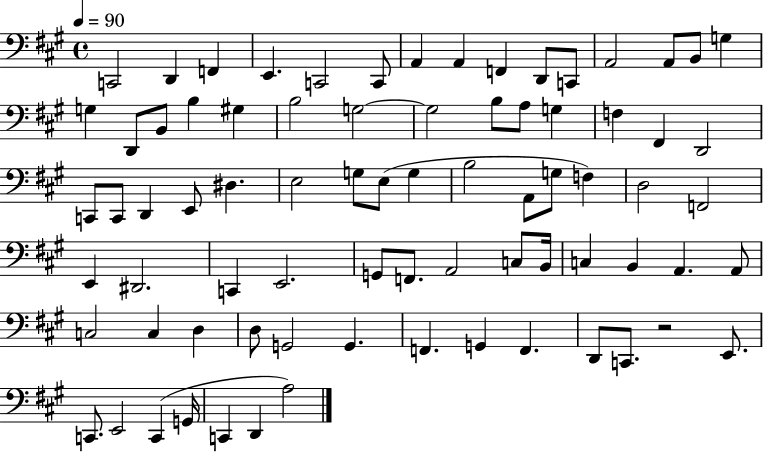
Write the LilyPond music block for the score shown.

{
  \clef bass
  \time 4/4
  \defaultTimeSignature
  \key a \major
  \tempo 4 = 90
  c,2 d,4 f,4 | e,4. c,2 c,8 | a,4 a,4 f,4 d,8 c,8 | a,2 a,8 b,8 g4 | \break g4 d,8 b,8 b4 gis4 | b2 g2~ | g2 b8 a8 g4 | f4 fis,4 d,2 | \break c,8 c,8 d,4 e,8 dis4. | e2 g8 e8( g4 | b2 a,8 g8 f4) | d2 f,2 | \break e,4 dis,2. | c,4 e,2. | g,8 f,8. a,2 c8 b,16 | c4 b,4 a,4. a,8 | \break c2 c4 d4 | d8 g,2 g,4. | f,4. g,4 f,4. | d,8 c,8. r2 e,8. | \break c,8. e,2 c,4( g,16 | c,4 d,4 a2) | \bar "|."
}